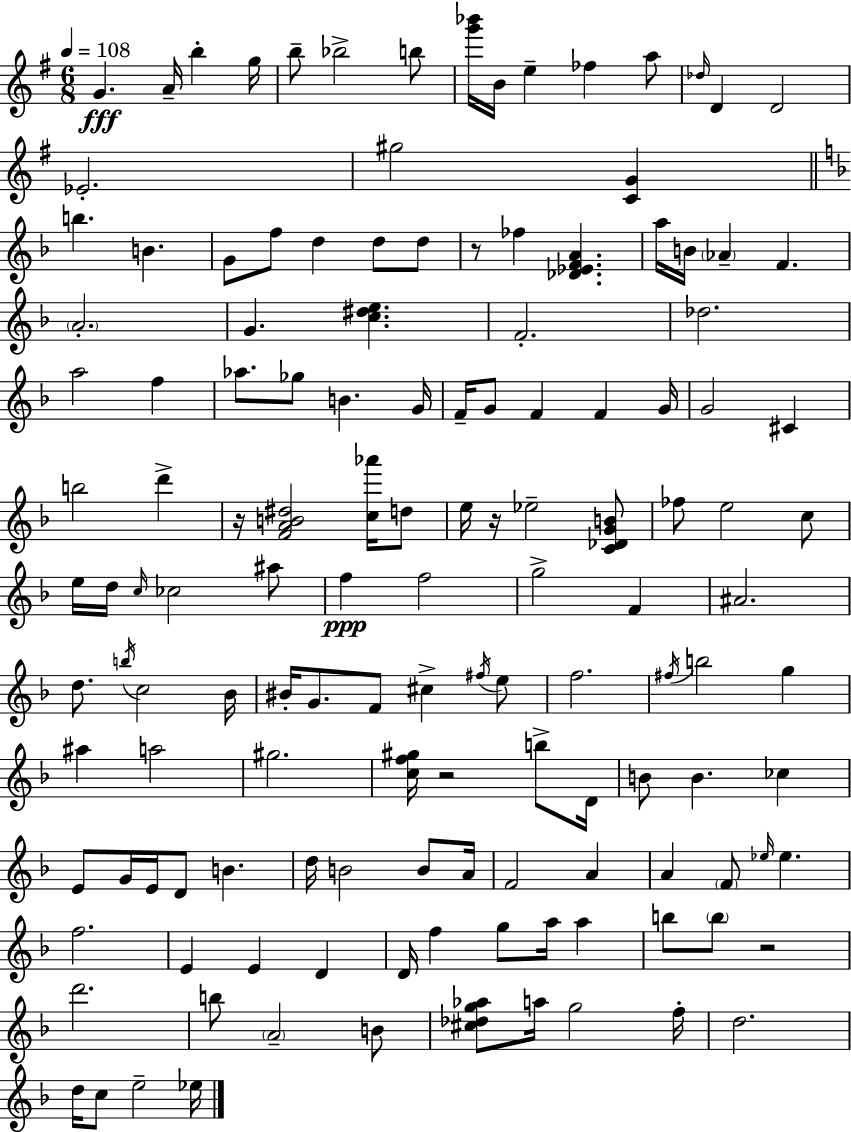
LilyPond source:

{
  \clef treble
  \numericTimeSignature
  \time 6/8
  \key e \minor
  \tempo 4 = 108
  g'4.\fff a'16-- b''4-. g''16 | b''8-- bes''2-> b''8 | <g''' bes'''>16 b'16 e''4-- fes''4 a''8 | \grace { des''16 } d'4 d'2 | \break ees'2.-. | gis''2 <c' g'>4 | \bar "||" \break \key f \major b''4. b'4. | g'8 f''8 d''4 d''8 d''8 | r8 fes''4 <des' ees' f' a'>4. | a''16 b'16 \parenthesize aes'4-- f'4. | \break \parenthesize a'2.-. | g'4. <c'' dis'' e''>4. | f'2.-. | des''2. | \break a''2 f''4 | aes''8. ges''8 b'4. g'16 | f'16-- g'8 f'4 f'4 g'16 | g'2 cis'4 | \break b''2 d'''4-> | r16 <f' a' b' dis''>2 <c'' aes'''>16 d''8 | e''16 r16 ees''2-- <c' des' g' b'>8 | fes''8 e''2 c''8 | \break e''16 d''16 \grace { c''16 } ces''2 ais''8 | f''4\ppp f''2 | g''2-> f'4 | ais'2. | \break d''8. \acciaccatura { b''16 } c''2 bes'16 | bis'16-. g'8. f'8 cis''4-> \acciaccatura { fis''16 } e''8 | f''2. | \acciaccatura { fis''16 } b''2 g''4 | \break ais''4 a''2 | gis''2. | <c'' f'' gis''>16 r2 b''8-> d'16 | b'8 b'4. ces''4 | \break e'8 g'16 e'16 d'8 b'4. | d''16 b'2 b'8 a'16 | f'2 a'4 | a'4 \parenthesize f'8 \grace { ees''16 } ees''4. | \break f''2. | e'4 e'4 d'4 | d'16 f''4 g''8 a''16 a''4 | b''8 \parenthesize b''8 r2 | \break d'''2. | b''8 \parenthesize a'2-- b'8 | <cis'' des'' g'' aes''>8 a''16 g''2 f''16-. | d''2. | \break d''16 c''8 e''2-- ees''16 | \bar "|."
}